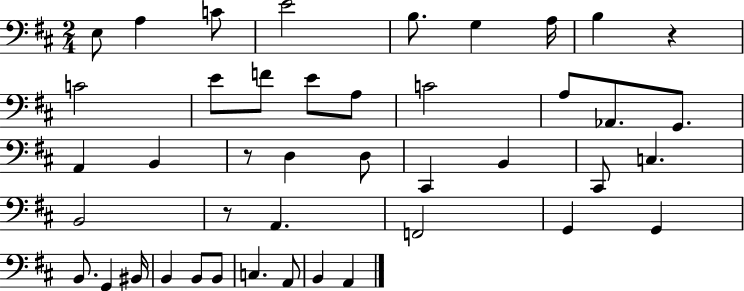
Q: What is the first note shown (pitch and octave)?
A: E3